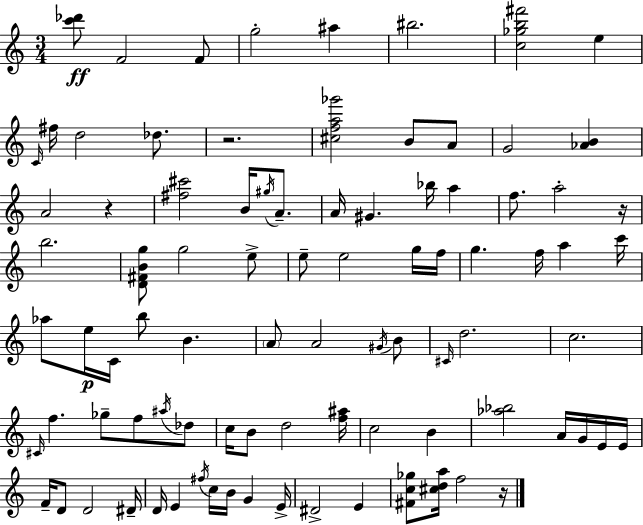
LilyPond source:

{
  \clef treble
  \numericTimeSignature
  \time 3/4
  \key a \minor
  <c''' des'''>8\ff f'2 f'8 | g''2-. ais''4 | bis''2. | <c'' ges'' b'' fis'''>2 e''4 | \break \grace { c'16 } fis''16 d''2 des''8. | r2. | <cis'' f'' a'' ges'''>2 b'8 a'8 | g'2 <aes' b'>4 | \break a'2 r4 | <fis'' cis'''>2 b'16 \acciaccatura { gis''16 } a'8.-- | a'16 gis'4. bes''16 a''4 | f''8. a''2-. r16 | \break b''2. | <d' fis' b' g''>8 g''2 e''8-> | e''8-- e''2 g''16 f''16 | g''4. f''16 a''4 c'''16 | \break aes''8 e''16\p c'16 b''8 b'4. | \parenthesize a'8 a'2 \acciaccatura { gis'16 } b'8 | \grace { cis'16 } d''2. | c''2. | \break \grace { cis'16 } f''4. ges''8-- f''8 \acciaccatura { ais''16 } des''8 | c''16 b'8 d''2 <f'' ais''>16 | c''2 b'4 | <aes'' bes''>2 a'16 g'16 e'16 e'16 | \break f'16-- d'8 d'2 dis'16-- | d'16 e'4 \acciaccatura { fis''16 } c''16 b'16 g'4 e'16-> | dis'2-> e'4 | <fis' c'' ges''>8 <cis'' d'' a''>16 f''2 r16 | \break \bar "|."
}